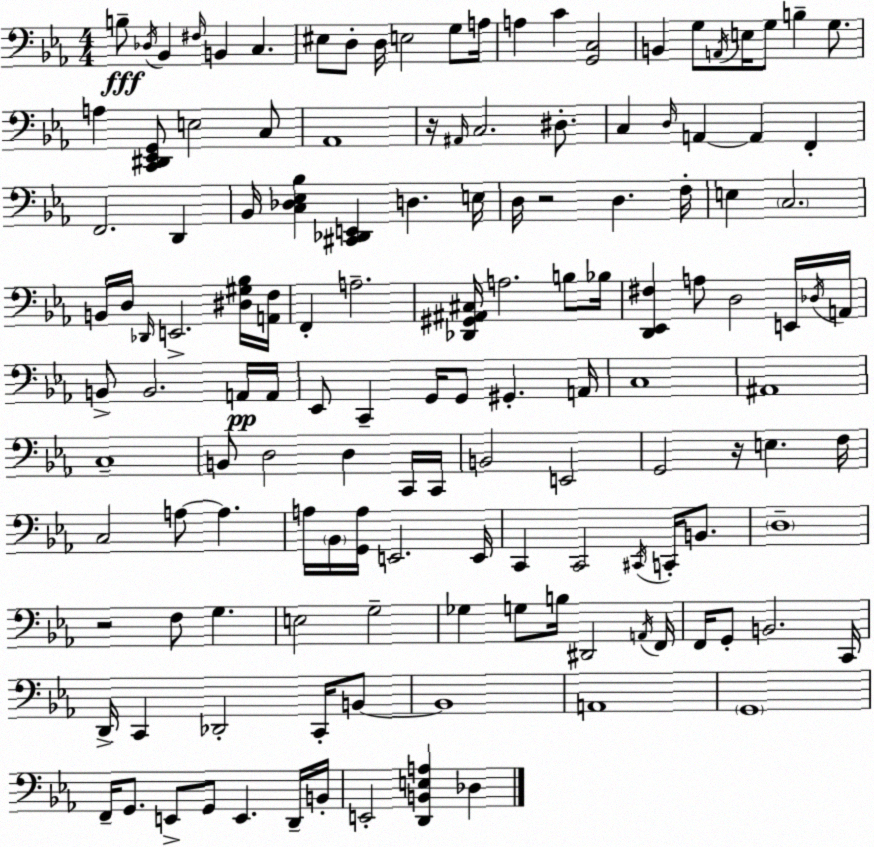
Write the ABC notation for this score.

X:1
T:
M:4/4
L:1/8
K:Cm clef=bass
!fff!!tenuto!=B, {/_D,/2} _B,,2 {^F,/2} =B,,2 C,3 | ^E, .D, D,/2 =E,4 G, =A,/2 | =A,2 C2 [G,,C,]4 | =B,,2 G, {/=A,,/2} =E,/2 G, !tenuto!=B,2 G,3/2 |
=A,2 [C,,^D,,E,,G,,] =E,4 C, | A,,8 | z/2 {^A,,/2} C,6 .^D,3/2 | C,2 {D,/2} =A,,2- =A,,2 .F,,2 |
F,,6 D,,2 | B,,/2 [C,_D,E,B,]2 [^C,,_D,,=E,,]2 =D,3 =E,/2 | D,/2 z4 D,3 .F,/2 | =E,2 C,6 |
=B,,/2 D,/2 {_D,,/2} !accent!=E,,6 [^D,^G,_B,]/2 [=A,,F,]/2 | .F,,2 !tenuto!=A,6 | [_D,,^G,,^A,,^C,]/2 =A,6 =B, _B,/2 | [D,,E,,^F,]2 =A, D,4 =E,,/2 {/_D,/2} =A,,/2 |
!accent!=B,, =B,,6 !pp!=A,,/2 =A,,/2 | E,, !tenuto!C,,2 G,,/2 G,, .^G,,3 =A,,/2 | C,8 | ^A,,8 |
!tenuto!C,8 | =B,, D,4 D,2 C,,/2 C,,/2 | =B,,4 =E,,4 | G,,4 z/2 =E,3 F,/2 |
C,4 =A,- =A,3 | =A,/2 B,,/2 [G,,=A,]/2 =E,,6 =E,,/2 | C,,2 C,,4 {/^C,,/2} .=C,,/2 =B,,3/2 | !tenuto!D,8 |
z4 F, G,3 | =E,4 !tenuto!G,4 | _G,2 =G, =B,/2 ^D,,4 {/=A,,/2} F,,/2 | F,,/2 .G,, =B,,6 C,,/2 |
!accent!D,,/2 C,,2 ._D,,4 .C,,/2 =B,,- | =B,,8 | =A,,8 | G,,8 |
!tenuto!F,,/2 G,,3/2 !accent!=E,, G,, =E,,3 !tenuto!D,,/2 .=B,,/2 | .=E,,4 [D,,=B,,=E,=A,]2 _D,2 |]